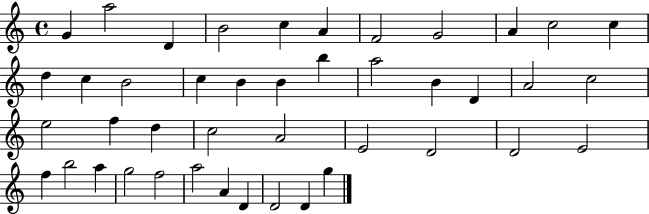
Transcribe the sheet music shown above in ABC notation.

X:1
T:
M:C
L:1/8
K:C
G2 a4 D2 | B4 c2 A2 | F4 G4 | A2 c4 c2 |
d2 c2 B4 | c2 B2 B2 b2 | a4 B2 D2 | A4 c4 |
e4 f2 d2 | c4 A4 | E4 D4 | D4 E4 |
f2 b4 a2 | g4 f4 | a4 A2 D2 | D4 D2 g2 |]